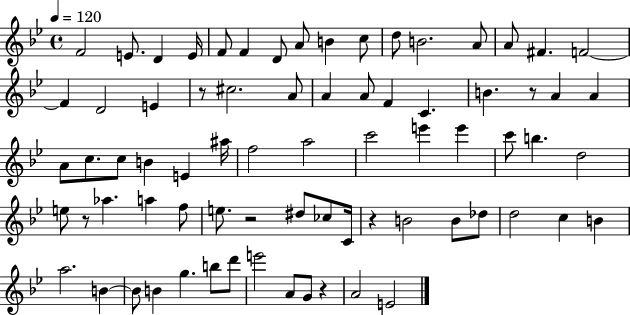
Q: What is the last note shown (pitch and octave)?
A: E4